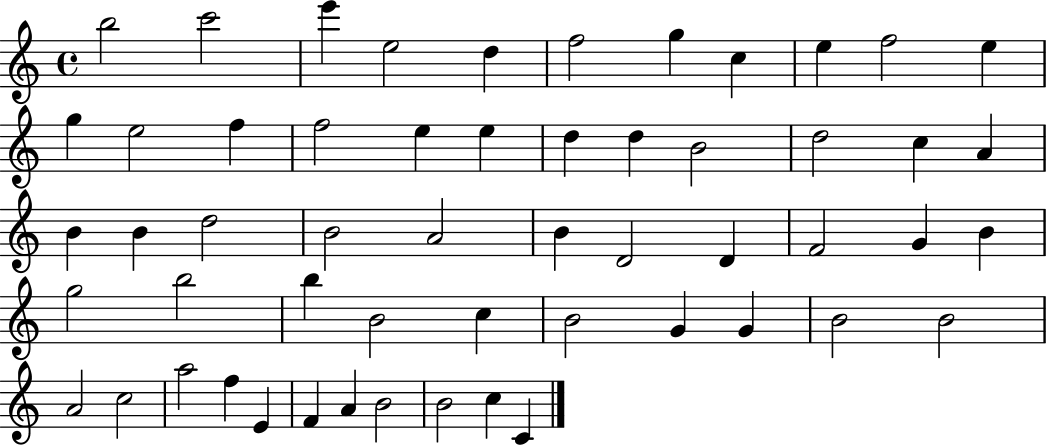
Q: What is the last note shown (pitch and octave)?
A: C4